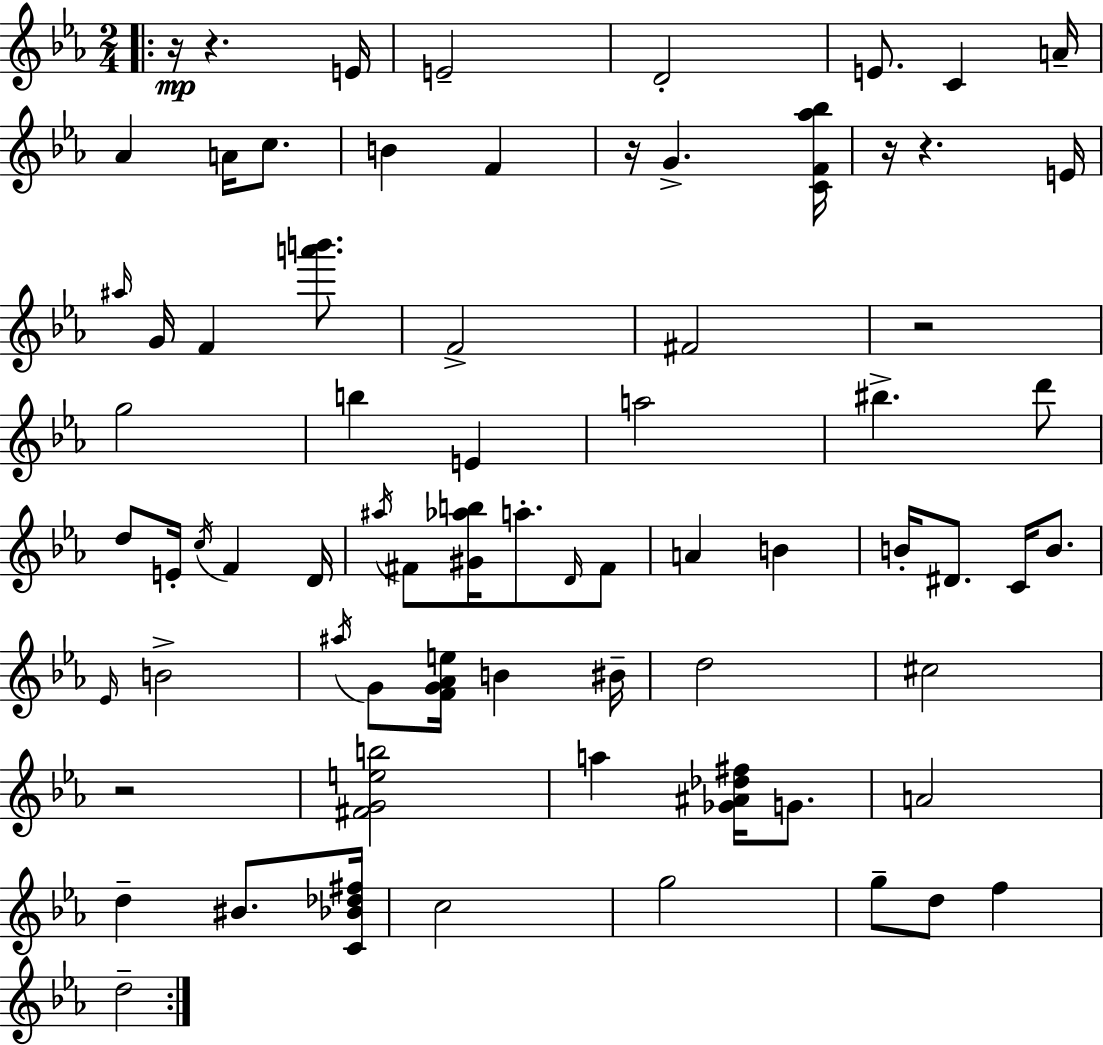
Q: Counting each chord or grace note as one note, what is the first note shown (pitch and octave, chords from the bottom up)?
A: E4